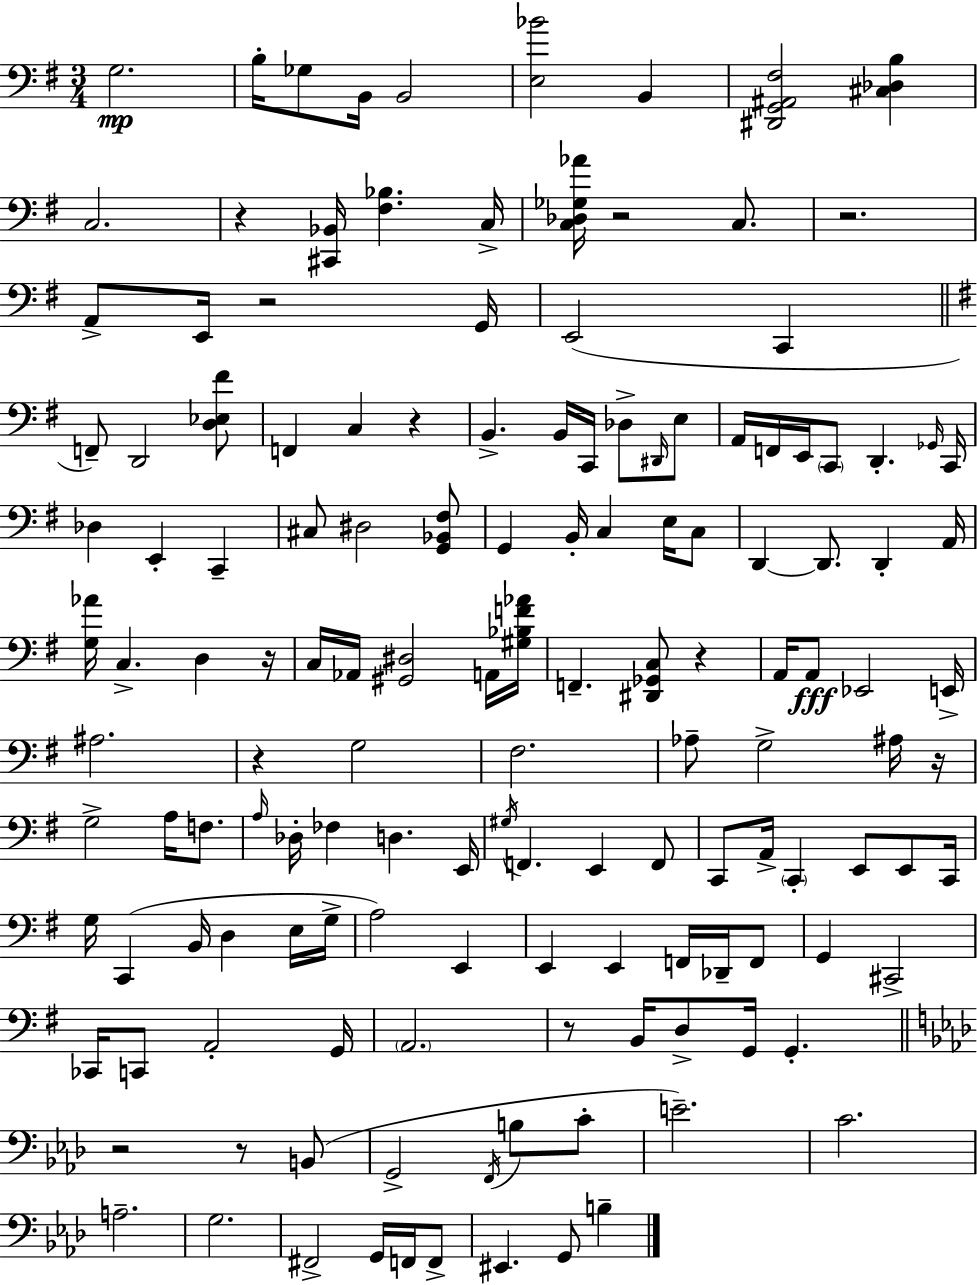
{
  \clef bass
  \numericTimeSignature
  \time 3/4
  \key e \minor
  g2.\mp | b16-. ges8 b,16 b,2 | <e bes'>2 b,4 | <dis, g, ais, fis>2 <cis des b>4 | \break c2. | r4 <cis, bes,>16 <fis bes>4. c16-> | <c des ges aes'>16 r2 c8. | r2. | \break a,8-> e,16 r2 g,16 | e,2( c,4 | \bar "||" \break \key g \major f,8--) d,2 <d ees fis'>8 | f,4 c4 r4 | b,4.-> b,16 c,16 des8-> \grace { dis,16 } e8 | a,16 f,16 e,16 \parenthesize c,8 d,4.-. \grace { ges,16 } c,16 | \break des4 e,4-. c,4-- | cis8 dis2 <g, bes, fis>8 | g,4 b,16-. c4 e16 c8 | d,4~ d,8. d,4-. a,16 | \break <g aes'>16 c4.-> d4 r16 | c16 aes,16 <gis, dis>2 a,16 <gis bes f' aes'>16 | f,4.-- <dis, ges, c>8 r4 | a,16 a,8\fff ees,2 e,16-> | \break ais2. | r4 g2 | fis2. | aes8-- g2-> ais16 r16 | \break g2-> a16 f8. | \grace { a16 } des16-. fes4 d4. e,16 | \acciaccatura { gis16 } f,4. e,4 f,8 | c,8 a,16-> \parenthesize c,4-. e,8 e,8 c,16 | \break g16 c,4( b,16 d4 e16 g16-> | a2) e,4 | e,4 e,4 f,16 des,16-- f,8 | g,4 cis,2-> | \break ces,16 c,8 a,2-. g,16 | \parenthesize a,2. | r8 b,16 d8-> g,16 g,4.-. | \bar "||" \break \key aes \major r2 r8 b,8( | g,2-> \acciaccatura { f,16 } b8 c'8-. | e'2.--) | c'2. | \break a2.-- | g2. | fis,2-> g,16 f,16 f,8-> | eis,4. g,8 b4-- | \break \bar "|."
}